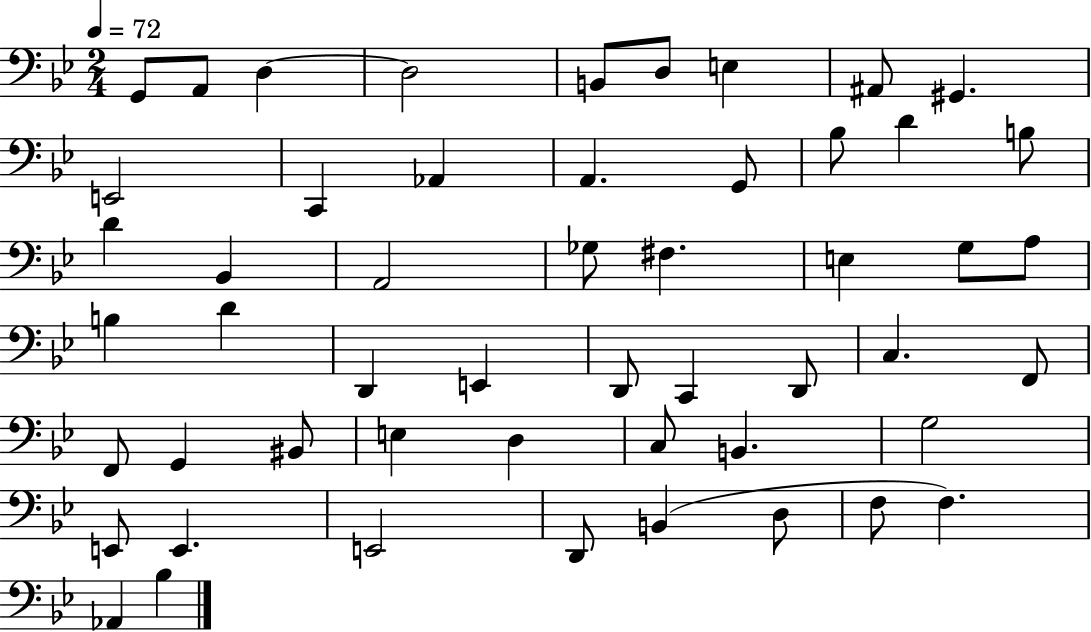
G2/e A2/e D3/q D3/h B2/e D3/e E3/q A#2/e G#2/q. E2/h C2/q Ab2/q A2/q. G2/e Bb3/e D4/q B3/e D4/q Bb2/q A2/h Gb3/e F#3/q. E3/q G3/e A3/e B3/q D4/q D2/q E2/q D2/e C2/q D2/e C3/q. F2/e F2/e G2/q B#2/e E3/q D3/q C3/e B2/q. G3/h E2/e E2/q. E2/h D2/e B2/q D3/e F3/e F3/q. Ab2/q Bb3/q